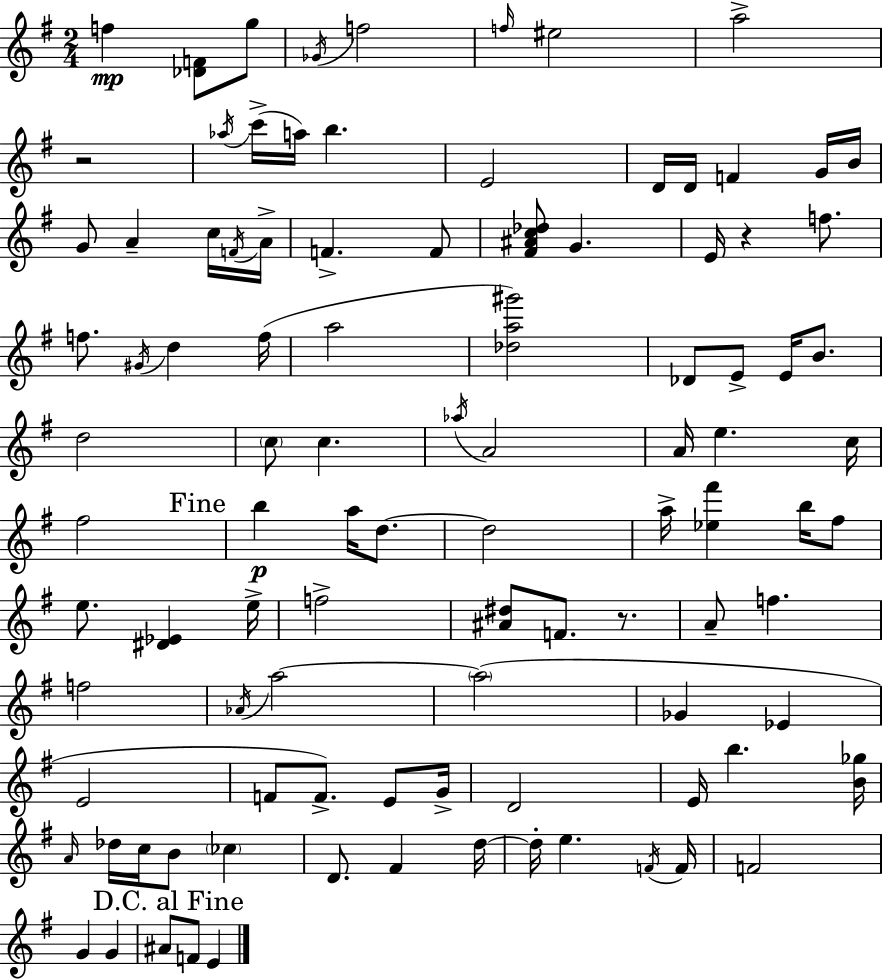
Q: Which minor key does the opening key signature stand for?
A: E minor